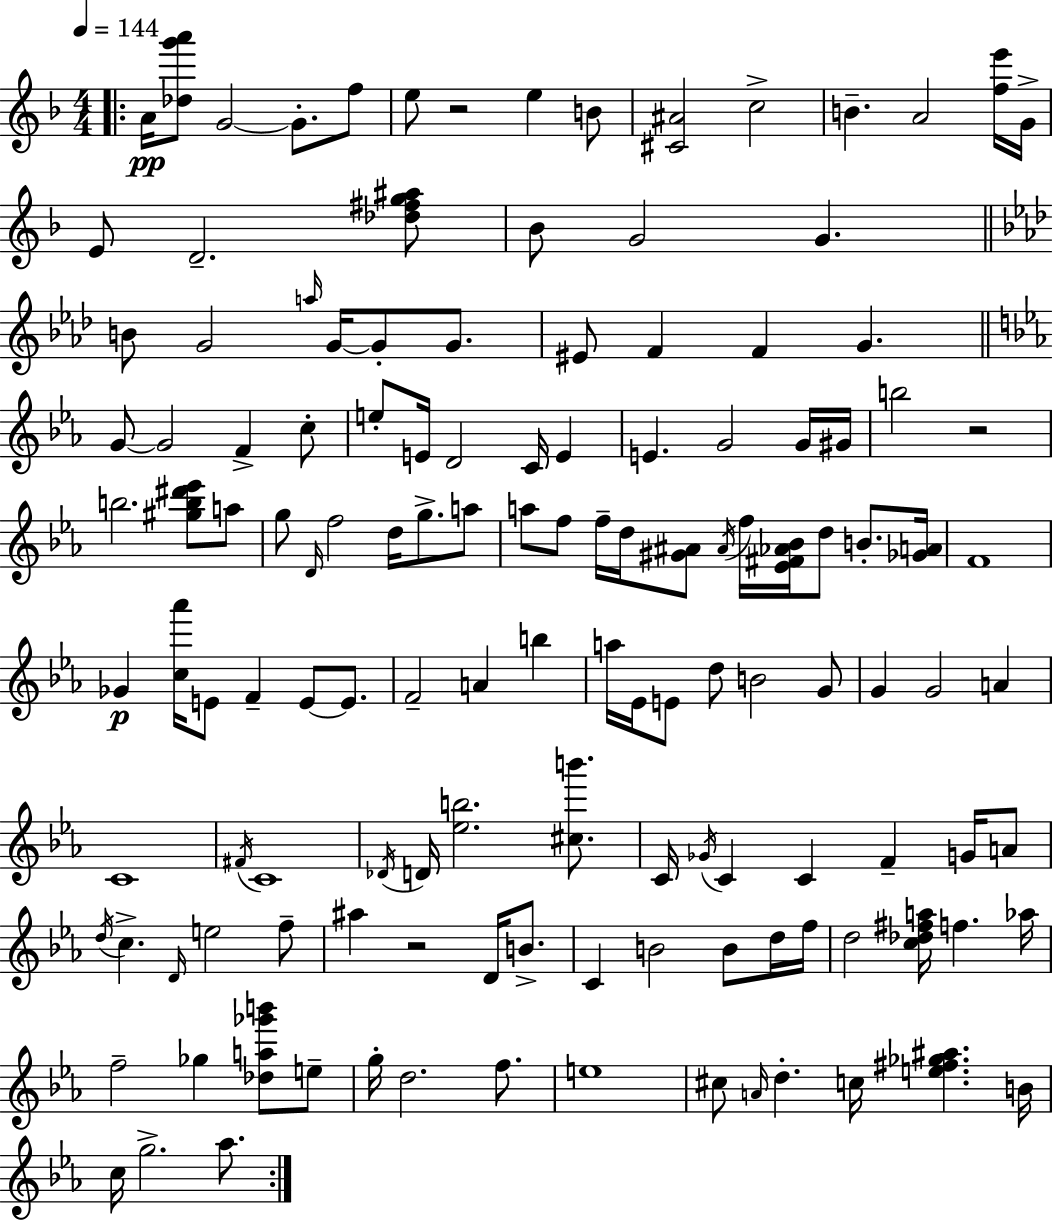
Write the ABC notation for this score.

X:1
T:
M:4/4
L:1/8
Q:1/4=144
K:Dm
|: !pp!A/2 [_dg'a'] G4- .G3/2 f | e z4 e2 =B | [^C^A]4 !accent!=c4 | !tenuto!=B3 A4 [fe']/2 !accent!G/2 |
E !tenuto!D6 [_d^fg^a] | B G4 G3 ||
K:Fm
=B G4 {=a/2} G/2- .G G3/2 | ^E F2 F2 G3 ||
K:Eb
G- G4 !accent!F2 .c | .=e =E/2 D4 C/2 =E2 | =E3 G4 G/2 ^G/2 | =b4 z4 |
=b6 [^g=b^d'e'] =a | g {D/2} f4 d/2 !accent!g3/2 =a | =a f !tenuto!f/2 d/2 [^G^A] {/^A/2} f/2 [E^F_AB]/2 d .=B3/2 [_G=A]/2 | F8 |
!p!_G2 [ca']/2 =E !tenuto!F2 =E- =E3/2 | !tenuto!F4 =A2 =b2 | =a/2 E/2 =E d =B4 G | G2 G4 =A2 |
C8 | {/^F/2} C8 | {/_D/2} =D/2 [e=b]6 [^c=b']3/2 | C/2 {/_G/2} C2 C2 !tenuto!F2 =G/2 =A |
{/d/2} !accent!c3 {D/2} =e4 !tenuto!f | ^a2 z4 D/2 !accent!=B3/2 | C2 =B4 =B d/2 f/2 | d4 [c_d^f=a]/2 =f3 _a/2 |
!tenuto!f4 _g2 [_d=a_g'=b'] !tenuto!=e | .g/2 d6 f3/2 | =e8 | ^c {=A/2} .d3 =c/2 [=e^f_g^a]3 =B/2 |
c/2 !accent!g6 a3/2 :|